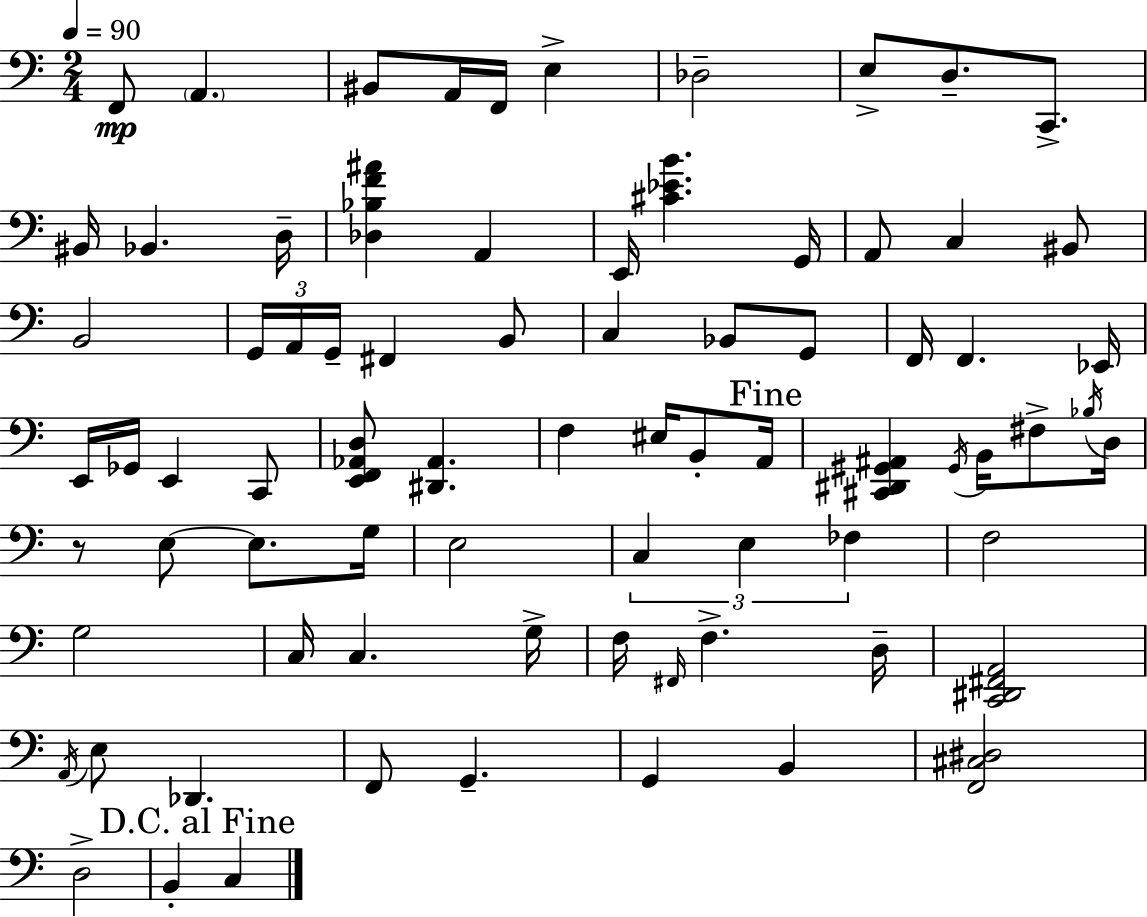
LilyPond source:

{
  \clef bass
  \numericTimeSignature
  \time 2/4
  \key a \minor
  \tempo 4 = 90
  f,8\mp \parenthesize a,4. | bis,8 a,16 f,16 e4-> | des2-- | e8-> d8.-- c,8.-> | \break bis,16 bes,4. d16-- | <des bes f' ais'>4 a,4 | e,16 <cis' ees' b'>4. g,16 | a,8 c4 bis,8 | \break b,2 | \tuplet 3/2 { g,16 a,16 g,16-- } fis,4 b,8 | c4 bes,8 g,8 | f,16 f,4. ees,16 | \break e,16 ges,16 e,4 c,8 | <e, f, aes, d>8 <dis, aes,>4. | f4 eis16 b,8-. a,16 | \once \override Score.RehearsalMark.break-visibility = #begin-of-line-invisible \once \override Score.RehearsalMark.self-alignment-X = #RIGHT \mark "Fine" <cis, dis, gis, ais,>4 \acciaccatura { gis,16 } b,16 fis8-> \acciaccatura { bes16 } d16 | \break r8 e8~ e8. g16 | e2 | \tuplet 3/2 { c4 e4 fes4 } | f2 | \break g2 | c16 c4. g16-> | f16 \grace { fis,16 } f4.-> d16-- | <c, dis, fis, a,>2 | \break \acciaccatura { a,16 } e8 des,4. | f,8 g,4.-- | g,4 b,4 | <f, cis dis>2 | \break d2-> | b,4-. c4 | \once \override Score.RehearsalMark.break-visibility = #begin-of-line-invisible \once \override Score.RehearsalMark.self-alignment-X = #RIGHT \mark "D.C. al Fine" \bar "|."
}